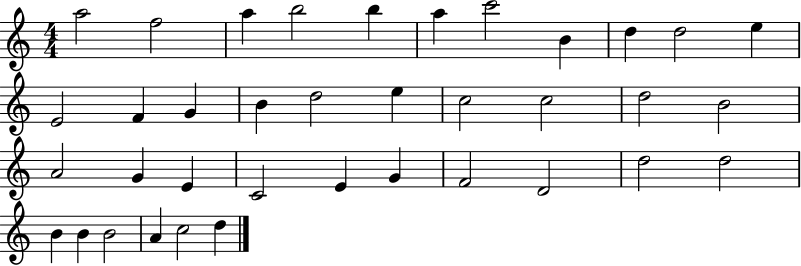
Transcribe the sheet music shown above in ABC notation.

X:1
T:
M:4/4
L:1/8
K:C
a4 f4 | a2 b4 b2 | a2 c'4 B2 | d2 d4 e2 |
E4 F2 G2 | B2 d4 e2 | c4 c4 | d4 B4 |
A4 G2 E2 | C4 E2 G2 | F4 D4 | d4 d4 |
B2 B2 B4 | A2 c4 d2 |]